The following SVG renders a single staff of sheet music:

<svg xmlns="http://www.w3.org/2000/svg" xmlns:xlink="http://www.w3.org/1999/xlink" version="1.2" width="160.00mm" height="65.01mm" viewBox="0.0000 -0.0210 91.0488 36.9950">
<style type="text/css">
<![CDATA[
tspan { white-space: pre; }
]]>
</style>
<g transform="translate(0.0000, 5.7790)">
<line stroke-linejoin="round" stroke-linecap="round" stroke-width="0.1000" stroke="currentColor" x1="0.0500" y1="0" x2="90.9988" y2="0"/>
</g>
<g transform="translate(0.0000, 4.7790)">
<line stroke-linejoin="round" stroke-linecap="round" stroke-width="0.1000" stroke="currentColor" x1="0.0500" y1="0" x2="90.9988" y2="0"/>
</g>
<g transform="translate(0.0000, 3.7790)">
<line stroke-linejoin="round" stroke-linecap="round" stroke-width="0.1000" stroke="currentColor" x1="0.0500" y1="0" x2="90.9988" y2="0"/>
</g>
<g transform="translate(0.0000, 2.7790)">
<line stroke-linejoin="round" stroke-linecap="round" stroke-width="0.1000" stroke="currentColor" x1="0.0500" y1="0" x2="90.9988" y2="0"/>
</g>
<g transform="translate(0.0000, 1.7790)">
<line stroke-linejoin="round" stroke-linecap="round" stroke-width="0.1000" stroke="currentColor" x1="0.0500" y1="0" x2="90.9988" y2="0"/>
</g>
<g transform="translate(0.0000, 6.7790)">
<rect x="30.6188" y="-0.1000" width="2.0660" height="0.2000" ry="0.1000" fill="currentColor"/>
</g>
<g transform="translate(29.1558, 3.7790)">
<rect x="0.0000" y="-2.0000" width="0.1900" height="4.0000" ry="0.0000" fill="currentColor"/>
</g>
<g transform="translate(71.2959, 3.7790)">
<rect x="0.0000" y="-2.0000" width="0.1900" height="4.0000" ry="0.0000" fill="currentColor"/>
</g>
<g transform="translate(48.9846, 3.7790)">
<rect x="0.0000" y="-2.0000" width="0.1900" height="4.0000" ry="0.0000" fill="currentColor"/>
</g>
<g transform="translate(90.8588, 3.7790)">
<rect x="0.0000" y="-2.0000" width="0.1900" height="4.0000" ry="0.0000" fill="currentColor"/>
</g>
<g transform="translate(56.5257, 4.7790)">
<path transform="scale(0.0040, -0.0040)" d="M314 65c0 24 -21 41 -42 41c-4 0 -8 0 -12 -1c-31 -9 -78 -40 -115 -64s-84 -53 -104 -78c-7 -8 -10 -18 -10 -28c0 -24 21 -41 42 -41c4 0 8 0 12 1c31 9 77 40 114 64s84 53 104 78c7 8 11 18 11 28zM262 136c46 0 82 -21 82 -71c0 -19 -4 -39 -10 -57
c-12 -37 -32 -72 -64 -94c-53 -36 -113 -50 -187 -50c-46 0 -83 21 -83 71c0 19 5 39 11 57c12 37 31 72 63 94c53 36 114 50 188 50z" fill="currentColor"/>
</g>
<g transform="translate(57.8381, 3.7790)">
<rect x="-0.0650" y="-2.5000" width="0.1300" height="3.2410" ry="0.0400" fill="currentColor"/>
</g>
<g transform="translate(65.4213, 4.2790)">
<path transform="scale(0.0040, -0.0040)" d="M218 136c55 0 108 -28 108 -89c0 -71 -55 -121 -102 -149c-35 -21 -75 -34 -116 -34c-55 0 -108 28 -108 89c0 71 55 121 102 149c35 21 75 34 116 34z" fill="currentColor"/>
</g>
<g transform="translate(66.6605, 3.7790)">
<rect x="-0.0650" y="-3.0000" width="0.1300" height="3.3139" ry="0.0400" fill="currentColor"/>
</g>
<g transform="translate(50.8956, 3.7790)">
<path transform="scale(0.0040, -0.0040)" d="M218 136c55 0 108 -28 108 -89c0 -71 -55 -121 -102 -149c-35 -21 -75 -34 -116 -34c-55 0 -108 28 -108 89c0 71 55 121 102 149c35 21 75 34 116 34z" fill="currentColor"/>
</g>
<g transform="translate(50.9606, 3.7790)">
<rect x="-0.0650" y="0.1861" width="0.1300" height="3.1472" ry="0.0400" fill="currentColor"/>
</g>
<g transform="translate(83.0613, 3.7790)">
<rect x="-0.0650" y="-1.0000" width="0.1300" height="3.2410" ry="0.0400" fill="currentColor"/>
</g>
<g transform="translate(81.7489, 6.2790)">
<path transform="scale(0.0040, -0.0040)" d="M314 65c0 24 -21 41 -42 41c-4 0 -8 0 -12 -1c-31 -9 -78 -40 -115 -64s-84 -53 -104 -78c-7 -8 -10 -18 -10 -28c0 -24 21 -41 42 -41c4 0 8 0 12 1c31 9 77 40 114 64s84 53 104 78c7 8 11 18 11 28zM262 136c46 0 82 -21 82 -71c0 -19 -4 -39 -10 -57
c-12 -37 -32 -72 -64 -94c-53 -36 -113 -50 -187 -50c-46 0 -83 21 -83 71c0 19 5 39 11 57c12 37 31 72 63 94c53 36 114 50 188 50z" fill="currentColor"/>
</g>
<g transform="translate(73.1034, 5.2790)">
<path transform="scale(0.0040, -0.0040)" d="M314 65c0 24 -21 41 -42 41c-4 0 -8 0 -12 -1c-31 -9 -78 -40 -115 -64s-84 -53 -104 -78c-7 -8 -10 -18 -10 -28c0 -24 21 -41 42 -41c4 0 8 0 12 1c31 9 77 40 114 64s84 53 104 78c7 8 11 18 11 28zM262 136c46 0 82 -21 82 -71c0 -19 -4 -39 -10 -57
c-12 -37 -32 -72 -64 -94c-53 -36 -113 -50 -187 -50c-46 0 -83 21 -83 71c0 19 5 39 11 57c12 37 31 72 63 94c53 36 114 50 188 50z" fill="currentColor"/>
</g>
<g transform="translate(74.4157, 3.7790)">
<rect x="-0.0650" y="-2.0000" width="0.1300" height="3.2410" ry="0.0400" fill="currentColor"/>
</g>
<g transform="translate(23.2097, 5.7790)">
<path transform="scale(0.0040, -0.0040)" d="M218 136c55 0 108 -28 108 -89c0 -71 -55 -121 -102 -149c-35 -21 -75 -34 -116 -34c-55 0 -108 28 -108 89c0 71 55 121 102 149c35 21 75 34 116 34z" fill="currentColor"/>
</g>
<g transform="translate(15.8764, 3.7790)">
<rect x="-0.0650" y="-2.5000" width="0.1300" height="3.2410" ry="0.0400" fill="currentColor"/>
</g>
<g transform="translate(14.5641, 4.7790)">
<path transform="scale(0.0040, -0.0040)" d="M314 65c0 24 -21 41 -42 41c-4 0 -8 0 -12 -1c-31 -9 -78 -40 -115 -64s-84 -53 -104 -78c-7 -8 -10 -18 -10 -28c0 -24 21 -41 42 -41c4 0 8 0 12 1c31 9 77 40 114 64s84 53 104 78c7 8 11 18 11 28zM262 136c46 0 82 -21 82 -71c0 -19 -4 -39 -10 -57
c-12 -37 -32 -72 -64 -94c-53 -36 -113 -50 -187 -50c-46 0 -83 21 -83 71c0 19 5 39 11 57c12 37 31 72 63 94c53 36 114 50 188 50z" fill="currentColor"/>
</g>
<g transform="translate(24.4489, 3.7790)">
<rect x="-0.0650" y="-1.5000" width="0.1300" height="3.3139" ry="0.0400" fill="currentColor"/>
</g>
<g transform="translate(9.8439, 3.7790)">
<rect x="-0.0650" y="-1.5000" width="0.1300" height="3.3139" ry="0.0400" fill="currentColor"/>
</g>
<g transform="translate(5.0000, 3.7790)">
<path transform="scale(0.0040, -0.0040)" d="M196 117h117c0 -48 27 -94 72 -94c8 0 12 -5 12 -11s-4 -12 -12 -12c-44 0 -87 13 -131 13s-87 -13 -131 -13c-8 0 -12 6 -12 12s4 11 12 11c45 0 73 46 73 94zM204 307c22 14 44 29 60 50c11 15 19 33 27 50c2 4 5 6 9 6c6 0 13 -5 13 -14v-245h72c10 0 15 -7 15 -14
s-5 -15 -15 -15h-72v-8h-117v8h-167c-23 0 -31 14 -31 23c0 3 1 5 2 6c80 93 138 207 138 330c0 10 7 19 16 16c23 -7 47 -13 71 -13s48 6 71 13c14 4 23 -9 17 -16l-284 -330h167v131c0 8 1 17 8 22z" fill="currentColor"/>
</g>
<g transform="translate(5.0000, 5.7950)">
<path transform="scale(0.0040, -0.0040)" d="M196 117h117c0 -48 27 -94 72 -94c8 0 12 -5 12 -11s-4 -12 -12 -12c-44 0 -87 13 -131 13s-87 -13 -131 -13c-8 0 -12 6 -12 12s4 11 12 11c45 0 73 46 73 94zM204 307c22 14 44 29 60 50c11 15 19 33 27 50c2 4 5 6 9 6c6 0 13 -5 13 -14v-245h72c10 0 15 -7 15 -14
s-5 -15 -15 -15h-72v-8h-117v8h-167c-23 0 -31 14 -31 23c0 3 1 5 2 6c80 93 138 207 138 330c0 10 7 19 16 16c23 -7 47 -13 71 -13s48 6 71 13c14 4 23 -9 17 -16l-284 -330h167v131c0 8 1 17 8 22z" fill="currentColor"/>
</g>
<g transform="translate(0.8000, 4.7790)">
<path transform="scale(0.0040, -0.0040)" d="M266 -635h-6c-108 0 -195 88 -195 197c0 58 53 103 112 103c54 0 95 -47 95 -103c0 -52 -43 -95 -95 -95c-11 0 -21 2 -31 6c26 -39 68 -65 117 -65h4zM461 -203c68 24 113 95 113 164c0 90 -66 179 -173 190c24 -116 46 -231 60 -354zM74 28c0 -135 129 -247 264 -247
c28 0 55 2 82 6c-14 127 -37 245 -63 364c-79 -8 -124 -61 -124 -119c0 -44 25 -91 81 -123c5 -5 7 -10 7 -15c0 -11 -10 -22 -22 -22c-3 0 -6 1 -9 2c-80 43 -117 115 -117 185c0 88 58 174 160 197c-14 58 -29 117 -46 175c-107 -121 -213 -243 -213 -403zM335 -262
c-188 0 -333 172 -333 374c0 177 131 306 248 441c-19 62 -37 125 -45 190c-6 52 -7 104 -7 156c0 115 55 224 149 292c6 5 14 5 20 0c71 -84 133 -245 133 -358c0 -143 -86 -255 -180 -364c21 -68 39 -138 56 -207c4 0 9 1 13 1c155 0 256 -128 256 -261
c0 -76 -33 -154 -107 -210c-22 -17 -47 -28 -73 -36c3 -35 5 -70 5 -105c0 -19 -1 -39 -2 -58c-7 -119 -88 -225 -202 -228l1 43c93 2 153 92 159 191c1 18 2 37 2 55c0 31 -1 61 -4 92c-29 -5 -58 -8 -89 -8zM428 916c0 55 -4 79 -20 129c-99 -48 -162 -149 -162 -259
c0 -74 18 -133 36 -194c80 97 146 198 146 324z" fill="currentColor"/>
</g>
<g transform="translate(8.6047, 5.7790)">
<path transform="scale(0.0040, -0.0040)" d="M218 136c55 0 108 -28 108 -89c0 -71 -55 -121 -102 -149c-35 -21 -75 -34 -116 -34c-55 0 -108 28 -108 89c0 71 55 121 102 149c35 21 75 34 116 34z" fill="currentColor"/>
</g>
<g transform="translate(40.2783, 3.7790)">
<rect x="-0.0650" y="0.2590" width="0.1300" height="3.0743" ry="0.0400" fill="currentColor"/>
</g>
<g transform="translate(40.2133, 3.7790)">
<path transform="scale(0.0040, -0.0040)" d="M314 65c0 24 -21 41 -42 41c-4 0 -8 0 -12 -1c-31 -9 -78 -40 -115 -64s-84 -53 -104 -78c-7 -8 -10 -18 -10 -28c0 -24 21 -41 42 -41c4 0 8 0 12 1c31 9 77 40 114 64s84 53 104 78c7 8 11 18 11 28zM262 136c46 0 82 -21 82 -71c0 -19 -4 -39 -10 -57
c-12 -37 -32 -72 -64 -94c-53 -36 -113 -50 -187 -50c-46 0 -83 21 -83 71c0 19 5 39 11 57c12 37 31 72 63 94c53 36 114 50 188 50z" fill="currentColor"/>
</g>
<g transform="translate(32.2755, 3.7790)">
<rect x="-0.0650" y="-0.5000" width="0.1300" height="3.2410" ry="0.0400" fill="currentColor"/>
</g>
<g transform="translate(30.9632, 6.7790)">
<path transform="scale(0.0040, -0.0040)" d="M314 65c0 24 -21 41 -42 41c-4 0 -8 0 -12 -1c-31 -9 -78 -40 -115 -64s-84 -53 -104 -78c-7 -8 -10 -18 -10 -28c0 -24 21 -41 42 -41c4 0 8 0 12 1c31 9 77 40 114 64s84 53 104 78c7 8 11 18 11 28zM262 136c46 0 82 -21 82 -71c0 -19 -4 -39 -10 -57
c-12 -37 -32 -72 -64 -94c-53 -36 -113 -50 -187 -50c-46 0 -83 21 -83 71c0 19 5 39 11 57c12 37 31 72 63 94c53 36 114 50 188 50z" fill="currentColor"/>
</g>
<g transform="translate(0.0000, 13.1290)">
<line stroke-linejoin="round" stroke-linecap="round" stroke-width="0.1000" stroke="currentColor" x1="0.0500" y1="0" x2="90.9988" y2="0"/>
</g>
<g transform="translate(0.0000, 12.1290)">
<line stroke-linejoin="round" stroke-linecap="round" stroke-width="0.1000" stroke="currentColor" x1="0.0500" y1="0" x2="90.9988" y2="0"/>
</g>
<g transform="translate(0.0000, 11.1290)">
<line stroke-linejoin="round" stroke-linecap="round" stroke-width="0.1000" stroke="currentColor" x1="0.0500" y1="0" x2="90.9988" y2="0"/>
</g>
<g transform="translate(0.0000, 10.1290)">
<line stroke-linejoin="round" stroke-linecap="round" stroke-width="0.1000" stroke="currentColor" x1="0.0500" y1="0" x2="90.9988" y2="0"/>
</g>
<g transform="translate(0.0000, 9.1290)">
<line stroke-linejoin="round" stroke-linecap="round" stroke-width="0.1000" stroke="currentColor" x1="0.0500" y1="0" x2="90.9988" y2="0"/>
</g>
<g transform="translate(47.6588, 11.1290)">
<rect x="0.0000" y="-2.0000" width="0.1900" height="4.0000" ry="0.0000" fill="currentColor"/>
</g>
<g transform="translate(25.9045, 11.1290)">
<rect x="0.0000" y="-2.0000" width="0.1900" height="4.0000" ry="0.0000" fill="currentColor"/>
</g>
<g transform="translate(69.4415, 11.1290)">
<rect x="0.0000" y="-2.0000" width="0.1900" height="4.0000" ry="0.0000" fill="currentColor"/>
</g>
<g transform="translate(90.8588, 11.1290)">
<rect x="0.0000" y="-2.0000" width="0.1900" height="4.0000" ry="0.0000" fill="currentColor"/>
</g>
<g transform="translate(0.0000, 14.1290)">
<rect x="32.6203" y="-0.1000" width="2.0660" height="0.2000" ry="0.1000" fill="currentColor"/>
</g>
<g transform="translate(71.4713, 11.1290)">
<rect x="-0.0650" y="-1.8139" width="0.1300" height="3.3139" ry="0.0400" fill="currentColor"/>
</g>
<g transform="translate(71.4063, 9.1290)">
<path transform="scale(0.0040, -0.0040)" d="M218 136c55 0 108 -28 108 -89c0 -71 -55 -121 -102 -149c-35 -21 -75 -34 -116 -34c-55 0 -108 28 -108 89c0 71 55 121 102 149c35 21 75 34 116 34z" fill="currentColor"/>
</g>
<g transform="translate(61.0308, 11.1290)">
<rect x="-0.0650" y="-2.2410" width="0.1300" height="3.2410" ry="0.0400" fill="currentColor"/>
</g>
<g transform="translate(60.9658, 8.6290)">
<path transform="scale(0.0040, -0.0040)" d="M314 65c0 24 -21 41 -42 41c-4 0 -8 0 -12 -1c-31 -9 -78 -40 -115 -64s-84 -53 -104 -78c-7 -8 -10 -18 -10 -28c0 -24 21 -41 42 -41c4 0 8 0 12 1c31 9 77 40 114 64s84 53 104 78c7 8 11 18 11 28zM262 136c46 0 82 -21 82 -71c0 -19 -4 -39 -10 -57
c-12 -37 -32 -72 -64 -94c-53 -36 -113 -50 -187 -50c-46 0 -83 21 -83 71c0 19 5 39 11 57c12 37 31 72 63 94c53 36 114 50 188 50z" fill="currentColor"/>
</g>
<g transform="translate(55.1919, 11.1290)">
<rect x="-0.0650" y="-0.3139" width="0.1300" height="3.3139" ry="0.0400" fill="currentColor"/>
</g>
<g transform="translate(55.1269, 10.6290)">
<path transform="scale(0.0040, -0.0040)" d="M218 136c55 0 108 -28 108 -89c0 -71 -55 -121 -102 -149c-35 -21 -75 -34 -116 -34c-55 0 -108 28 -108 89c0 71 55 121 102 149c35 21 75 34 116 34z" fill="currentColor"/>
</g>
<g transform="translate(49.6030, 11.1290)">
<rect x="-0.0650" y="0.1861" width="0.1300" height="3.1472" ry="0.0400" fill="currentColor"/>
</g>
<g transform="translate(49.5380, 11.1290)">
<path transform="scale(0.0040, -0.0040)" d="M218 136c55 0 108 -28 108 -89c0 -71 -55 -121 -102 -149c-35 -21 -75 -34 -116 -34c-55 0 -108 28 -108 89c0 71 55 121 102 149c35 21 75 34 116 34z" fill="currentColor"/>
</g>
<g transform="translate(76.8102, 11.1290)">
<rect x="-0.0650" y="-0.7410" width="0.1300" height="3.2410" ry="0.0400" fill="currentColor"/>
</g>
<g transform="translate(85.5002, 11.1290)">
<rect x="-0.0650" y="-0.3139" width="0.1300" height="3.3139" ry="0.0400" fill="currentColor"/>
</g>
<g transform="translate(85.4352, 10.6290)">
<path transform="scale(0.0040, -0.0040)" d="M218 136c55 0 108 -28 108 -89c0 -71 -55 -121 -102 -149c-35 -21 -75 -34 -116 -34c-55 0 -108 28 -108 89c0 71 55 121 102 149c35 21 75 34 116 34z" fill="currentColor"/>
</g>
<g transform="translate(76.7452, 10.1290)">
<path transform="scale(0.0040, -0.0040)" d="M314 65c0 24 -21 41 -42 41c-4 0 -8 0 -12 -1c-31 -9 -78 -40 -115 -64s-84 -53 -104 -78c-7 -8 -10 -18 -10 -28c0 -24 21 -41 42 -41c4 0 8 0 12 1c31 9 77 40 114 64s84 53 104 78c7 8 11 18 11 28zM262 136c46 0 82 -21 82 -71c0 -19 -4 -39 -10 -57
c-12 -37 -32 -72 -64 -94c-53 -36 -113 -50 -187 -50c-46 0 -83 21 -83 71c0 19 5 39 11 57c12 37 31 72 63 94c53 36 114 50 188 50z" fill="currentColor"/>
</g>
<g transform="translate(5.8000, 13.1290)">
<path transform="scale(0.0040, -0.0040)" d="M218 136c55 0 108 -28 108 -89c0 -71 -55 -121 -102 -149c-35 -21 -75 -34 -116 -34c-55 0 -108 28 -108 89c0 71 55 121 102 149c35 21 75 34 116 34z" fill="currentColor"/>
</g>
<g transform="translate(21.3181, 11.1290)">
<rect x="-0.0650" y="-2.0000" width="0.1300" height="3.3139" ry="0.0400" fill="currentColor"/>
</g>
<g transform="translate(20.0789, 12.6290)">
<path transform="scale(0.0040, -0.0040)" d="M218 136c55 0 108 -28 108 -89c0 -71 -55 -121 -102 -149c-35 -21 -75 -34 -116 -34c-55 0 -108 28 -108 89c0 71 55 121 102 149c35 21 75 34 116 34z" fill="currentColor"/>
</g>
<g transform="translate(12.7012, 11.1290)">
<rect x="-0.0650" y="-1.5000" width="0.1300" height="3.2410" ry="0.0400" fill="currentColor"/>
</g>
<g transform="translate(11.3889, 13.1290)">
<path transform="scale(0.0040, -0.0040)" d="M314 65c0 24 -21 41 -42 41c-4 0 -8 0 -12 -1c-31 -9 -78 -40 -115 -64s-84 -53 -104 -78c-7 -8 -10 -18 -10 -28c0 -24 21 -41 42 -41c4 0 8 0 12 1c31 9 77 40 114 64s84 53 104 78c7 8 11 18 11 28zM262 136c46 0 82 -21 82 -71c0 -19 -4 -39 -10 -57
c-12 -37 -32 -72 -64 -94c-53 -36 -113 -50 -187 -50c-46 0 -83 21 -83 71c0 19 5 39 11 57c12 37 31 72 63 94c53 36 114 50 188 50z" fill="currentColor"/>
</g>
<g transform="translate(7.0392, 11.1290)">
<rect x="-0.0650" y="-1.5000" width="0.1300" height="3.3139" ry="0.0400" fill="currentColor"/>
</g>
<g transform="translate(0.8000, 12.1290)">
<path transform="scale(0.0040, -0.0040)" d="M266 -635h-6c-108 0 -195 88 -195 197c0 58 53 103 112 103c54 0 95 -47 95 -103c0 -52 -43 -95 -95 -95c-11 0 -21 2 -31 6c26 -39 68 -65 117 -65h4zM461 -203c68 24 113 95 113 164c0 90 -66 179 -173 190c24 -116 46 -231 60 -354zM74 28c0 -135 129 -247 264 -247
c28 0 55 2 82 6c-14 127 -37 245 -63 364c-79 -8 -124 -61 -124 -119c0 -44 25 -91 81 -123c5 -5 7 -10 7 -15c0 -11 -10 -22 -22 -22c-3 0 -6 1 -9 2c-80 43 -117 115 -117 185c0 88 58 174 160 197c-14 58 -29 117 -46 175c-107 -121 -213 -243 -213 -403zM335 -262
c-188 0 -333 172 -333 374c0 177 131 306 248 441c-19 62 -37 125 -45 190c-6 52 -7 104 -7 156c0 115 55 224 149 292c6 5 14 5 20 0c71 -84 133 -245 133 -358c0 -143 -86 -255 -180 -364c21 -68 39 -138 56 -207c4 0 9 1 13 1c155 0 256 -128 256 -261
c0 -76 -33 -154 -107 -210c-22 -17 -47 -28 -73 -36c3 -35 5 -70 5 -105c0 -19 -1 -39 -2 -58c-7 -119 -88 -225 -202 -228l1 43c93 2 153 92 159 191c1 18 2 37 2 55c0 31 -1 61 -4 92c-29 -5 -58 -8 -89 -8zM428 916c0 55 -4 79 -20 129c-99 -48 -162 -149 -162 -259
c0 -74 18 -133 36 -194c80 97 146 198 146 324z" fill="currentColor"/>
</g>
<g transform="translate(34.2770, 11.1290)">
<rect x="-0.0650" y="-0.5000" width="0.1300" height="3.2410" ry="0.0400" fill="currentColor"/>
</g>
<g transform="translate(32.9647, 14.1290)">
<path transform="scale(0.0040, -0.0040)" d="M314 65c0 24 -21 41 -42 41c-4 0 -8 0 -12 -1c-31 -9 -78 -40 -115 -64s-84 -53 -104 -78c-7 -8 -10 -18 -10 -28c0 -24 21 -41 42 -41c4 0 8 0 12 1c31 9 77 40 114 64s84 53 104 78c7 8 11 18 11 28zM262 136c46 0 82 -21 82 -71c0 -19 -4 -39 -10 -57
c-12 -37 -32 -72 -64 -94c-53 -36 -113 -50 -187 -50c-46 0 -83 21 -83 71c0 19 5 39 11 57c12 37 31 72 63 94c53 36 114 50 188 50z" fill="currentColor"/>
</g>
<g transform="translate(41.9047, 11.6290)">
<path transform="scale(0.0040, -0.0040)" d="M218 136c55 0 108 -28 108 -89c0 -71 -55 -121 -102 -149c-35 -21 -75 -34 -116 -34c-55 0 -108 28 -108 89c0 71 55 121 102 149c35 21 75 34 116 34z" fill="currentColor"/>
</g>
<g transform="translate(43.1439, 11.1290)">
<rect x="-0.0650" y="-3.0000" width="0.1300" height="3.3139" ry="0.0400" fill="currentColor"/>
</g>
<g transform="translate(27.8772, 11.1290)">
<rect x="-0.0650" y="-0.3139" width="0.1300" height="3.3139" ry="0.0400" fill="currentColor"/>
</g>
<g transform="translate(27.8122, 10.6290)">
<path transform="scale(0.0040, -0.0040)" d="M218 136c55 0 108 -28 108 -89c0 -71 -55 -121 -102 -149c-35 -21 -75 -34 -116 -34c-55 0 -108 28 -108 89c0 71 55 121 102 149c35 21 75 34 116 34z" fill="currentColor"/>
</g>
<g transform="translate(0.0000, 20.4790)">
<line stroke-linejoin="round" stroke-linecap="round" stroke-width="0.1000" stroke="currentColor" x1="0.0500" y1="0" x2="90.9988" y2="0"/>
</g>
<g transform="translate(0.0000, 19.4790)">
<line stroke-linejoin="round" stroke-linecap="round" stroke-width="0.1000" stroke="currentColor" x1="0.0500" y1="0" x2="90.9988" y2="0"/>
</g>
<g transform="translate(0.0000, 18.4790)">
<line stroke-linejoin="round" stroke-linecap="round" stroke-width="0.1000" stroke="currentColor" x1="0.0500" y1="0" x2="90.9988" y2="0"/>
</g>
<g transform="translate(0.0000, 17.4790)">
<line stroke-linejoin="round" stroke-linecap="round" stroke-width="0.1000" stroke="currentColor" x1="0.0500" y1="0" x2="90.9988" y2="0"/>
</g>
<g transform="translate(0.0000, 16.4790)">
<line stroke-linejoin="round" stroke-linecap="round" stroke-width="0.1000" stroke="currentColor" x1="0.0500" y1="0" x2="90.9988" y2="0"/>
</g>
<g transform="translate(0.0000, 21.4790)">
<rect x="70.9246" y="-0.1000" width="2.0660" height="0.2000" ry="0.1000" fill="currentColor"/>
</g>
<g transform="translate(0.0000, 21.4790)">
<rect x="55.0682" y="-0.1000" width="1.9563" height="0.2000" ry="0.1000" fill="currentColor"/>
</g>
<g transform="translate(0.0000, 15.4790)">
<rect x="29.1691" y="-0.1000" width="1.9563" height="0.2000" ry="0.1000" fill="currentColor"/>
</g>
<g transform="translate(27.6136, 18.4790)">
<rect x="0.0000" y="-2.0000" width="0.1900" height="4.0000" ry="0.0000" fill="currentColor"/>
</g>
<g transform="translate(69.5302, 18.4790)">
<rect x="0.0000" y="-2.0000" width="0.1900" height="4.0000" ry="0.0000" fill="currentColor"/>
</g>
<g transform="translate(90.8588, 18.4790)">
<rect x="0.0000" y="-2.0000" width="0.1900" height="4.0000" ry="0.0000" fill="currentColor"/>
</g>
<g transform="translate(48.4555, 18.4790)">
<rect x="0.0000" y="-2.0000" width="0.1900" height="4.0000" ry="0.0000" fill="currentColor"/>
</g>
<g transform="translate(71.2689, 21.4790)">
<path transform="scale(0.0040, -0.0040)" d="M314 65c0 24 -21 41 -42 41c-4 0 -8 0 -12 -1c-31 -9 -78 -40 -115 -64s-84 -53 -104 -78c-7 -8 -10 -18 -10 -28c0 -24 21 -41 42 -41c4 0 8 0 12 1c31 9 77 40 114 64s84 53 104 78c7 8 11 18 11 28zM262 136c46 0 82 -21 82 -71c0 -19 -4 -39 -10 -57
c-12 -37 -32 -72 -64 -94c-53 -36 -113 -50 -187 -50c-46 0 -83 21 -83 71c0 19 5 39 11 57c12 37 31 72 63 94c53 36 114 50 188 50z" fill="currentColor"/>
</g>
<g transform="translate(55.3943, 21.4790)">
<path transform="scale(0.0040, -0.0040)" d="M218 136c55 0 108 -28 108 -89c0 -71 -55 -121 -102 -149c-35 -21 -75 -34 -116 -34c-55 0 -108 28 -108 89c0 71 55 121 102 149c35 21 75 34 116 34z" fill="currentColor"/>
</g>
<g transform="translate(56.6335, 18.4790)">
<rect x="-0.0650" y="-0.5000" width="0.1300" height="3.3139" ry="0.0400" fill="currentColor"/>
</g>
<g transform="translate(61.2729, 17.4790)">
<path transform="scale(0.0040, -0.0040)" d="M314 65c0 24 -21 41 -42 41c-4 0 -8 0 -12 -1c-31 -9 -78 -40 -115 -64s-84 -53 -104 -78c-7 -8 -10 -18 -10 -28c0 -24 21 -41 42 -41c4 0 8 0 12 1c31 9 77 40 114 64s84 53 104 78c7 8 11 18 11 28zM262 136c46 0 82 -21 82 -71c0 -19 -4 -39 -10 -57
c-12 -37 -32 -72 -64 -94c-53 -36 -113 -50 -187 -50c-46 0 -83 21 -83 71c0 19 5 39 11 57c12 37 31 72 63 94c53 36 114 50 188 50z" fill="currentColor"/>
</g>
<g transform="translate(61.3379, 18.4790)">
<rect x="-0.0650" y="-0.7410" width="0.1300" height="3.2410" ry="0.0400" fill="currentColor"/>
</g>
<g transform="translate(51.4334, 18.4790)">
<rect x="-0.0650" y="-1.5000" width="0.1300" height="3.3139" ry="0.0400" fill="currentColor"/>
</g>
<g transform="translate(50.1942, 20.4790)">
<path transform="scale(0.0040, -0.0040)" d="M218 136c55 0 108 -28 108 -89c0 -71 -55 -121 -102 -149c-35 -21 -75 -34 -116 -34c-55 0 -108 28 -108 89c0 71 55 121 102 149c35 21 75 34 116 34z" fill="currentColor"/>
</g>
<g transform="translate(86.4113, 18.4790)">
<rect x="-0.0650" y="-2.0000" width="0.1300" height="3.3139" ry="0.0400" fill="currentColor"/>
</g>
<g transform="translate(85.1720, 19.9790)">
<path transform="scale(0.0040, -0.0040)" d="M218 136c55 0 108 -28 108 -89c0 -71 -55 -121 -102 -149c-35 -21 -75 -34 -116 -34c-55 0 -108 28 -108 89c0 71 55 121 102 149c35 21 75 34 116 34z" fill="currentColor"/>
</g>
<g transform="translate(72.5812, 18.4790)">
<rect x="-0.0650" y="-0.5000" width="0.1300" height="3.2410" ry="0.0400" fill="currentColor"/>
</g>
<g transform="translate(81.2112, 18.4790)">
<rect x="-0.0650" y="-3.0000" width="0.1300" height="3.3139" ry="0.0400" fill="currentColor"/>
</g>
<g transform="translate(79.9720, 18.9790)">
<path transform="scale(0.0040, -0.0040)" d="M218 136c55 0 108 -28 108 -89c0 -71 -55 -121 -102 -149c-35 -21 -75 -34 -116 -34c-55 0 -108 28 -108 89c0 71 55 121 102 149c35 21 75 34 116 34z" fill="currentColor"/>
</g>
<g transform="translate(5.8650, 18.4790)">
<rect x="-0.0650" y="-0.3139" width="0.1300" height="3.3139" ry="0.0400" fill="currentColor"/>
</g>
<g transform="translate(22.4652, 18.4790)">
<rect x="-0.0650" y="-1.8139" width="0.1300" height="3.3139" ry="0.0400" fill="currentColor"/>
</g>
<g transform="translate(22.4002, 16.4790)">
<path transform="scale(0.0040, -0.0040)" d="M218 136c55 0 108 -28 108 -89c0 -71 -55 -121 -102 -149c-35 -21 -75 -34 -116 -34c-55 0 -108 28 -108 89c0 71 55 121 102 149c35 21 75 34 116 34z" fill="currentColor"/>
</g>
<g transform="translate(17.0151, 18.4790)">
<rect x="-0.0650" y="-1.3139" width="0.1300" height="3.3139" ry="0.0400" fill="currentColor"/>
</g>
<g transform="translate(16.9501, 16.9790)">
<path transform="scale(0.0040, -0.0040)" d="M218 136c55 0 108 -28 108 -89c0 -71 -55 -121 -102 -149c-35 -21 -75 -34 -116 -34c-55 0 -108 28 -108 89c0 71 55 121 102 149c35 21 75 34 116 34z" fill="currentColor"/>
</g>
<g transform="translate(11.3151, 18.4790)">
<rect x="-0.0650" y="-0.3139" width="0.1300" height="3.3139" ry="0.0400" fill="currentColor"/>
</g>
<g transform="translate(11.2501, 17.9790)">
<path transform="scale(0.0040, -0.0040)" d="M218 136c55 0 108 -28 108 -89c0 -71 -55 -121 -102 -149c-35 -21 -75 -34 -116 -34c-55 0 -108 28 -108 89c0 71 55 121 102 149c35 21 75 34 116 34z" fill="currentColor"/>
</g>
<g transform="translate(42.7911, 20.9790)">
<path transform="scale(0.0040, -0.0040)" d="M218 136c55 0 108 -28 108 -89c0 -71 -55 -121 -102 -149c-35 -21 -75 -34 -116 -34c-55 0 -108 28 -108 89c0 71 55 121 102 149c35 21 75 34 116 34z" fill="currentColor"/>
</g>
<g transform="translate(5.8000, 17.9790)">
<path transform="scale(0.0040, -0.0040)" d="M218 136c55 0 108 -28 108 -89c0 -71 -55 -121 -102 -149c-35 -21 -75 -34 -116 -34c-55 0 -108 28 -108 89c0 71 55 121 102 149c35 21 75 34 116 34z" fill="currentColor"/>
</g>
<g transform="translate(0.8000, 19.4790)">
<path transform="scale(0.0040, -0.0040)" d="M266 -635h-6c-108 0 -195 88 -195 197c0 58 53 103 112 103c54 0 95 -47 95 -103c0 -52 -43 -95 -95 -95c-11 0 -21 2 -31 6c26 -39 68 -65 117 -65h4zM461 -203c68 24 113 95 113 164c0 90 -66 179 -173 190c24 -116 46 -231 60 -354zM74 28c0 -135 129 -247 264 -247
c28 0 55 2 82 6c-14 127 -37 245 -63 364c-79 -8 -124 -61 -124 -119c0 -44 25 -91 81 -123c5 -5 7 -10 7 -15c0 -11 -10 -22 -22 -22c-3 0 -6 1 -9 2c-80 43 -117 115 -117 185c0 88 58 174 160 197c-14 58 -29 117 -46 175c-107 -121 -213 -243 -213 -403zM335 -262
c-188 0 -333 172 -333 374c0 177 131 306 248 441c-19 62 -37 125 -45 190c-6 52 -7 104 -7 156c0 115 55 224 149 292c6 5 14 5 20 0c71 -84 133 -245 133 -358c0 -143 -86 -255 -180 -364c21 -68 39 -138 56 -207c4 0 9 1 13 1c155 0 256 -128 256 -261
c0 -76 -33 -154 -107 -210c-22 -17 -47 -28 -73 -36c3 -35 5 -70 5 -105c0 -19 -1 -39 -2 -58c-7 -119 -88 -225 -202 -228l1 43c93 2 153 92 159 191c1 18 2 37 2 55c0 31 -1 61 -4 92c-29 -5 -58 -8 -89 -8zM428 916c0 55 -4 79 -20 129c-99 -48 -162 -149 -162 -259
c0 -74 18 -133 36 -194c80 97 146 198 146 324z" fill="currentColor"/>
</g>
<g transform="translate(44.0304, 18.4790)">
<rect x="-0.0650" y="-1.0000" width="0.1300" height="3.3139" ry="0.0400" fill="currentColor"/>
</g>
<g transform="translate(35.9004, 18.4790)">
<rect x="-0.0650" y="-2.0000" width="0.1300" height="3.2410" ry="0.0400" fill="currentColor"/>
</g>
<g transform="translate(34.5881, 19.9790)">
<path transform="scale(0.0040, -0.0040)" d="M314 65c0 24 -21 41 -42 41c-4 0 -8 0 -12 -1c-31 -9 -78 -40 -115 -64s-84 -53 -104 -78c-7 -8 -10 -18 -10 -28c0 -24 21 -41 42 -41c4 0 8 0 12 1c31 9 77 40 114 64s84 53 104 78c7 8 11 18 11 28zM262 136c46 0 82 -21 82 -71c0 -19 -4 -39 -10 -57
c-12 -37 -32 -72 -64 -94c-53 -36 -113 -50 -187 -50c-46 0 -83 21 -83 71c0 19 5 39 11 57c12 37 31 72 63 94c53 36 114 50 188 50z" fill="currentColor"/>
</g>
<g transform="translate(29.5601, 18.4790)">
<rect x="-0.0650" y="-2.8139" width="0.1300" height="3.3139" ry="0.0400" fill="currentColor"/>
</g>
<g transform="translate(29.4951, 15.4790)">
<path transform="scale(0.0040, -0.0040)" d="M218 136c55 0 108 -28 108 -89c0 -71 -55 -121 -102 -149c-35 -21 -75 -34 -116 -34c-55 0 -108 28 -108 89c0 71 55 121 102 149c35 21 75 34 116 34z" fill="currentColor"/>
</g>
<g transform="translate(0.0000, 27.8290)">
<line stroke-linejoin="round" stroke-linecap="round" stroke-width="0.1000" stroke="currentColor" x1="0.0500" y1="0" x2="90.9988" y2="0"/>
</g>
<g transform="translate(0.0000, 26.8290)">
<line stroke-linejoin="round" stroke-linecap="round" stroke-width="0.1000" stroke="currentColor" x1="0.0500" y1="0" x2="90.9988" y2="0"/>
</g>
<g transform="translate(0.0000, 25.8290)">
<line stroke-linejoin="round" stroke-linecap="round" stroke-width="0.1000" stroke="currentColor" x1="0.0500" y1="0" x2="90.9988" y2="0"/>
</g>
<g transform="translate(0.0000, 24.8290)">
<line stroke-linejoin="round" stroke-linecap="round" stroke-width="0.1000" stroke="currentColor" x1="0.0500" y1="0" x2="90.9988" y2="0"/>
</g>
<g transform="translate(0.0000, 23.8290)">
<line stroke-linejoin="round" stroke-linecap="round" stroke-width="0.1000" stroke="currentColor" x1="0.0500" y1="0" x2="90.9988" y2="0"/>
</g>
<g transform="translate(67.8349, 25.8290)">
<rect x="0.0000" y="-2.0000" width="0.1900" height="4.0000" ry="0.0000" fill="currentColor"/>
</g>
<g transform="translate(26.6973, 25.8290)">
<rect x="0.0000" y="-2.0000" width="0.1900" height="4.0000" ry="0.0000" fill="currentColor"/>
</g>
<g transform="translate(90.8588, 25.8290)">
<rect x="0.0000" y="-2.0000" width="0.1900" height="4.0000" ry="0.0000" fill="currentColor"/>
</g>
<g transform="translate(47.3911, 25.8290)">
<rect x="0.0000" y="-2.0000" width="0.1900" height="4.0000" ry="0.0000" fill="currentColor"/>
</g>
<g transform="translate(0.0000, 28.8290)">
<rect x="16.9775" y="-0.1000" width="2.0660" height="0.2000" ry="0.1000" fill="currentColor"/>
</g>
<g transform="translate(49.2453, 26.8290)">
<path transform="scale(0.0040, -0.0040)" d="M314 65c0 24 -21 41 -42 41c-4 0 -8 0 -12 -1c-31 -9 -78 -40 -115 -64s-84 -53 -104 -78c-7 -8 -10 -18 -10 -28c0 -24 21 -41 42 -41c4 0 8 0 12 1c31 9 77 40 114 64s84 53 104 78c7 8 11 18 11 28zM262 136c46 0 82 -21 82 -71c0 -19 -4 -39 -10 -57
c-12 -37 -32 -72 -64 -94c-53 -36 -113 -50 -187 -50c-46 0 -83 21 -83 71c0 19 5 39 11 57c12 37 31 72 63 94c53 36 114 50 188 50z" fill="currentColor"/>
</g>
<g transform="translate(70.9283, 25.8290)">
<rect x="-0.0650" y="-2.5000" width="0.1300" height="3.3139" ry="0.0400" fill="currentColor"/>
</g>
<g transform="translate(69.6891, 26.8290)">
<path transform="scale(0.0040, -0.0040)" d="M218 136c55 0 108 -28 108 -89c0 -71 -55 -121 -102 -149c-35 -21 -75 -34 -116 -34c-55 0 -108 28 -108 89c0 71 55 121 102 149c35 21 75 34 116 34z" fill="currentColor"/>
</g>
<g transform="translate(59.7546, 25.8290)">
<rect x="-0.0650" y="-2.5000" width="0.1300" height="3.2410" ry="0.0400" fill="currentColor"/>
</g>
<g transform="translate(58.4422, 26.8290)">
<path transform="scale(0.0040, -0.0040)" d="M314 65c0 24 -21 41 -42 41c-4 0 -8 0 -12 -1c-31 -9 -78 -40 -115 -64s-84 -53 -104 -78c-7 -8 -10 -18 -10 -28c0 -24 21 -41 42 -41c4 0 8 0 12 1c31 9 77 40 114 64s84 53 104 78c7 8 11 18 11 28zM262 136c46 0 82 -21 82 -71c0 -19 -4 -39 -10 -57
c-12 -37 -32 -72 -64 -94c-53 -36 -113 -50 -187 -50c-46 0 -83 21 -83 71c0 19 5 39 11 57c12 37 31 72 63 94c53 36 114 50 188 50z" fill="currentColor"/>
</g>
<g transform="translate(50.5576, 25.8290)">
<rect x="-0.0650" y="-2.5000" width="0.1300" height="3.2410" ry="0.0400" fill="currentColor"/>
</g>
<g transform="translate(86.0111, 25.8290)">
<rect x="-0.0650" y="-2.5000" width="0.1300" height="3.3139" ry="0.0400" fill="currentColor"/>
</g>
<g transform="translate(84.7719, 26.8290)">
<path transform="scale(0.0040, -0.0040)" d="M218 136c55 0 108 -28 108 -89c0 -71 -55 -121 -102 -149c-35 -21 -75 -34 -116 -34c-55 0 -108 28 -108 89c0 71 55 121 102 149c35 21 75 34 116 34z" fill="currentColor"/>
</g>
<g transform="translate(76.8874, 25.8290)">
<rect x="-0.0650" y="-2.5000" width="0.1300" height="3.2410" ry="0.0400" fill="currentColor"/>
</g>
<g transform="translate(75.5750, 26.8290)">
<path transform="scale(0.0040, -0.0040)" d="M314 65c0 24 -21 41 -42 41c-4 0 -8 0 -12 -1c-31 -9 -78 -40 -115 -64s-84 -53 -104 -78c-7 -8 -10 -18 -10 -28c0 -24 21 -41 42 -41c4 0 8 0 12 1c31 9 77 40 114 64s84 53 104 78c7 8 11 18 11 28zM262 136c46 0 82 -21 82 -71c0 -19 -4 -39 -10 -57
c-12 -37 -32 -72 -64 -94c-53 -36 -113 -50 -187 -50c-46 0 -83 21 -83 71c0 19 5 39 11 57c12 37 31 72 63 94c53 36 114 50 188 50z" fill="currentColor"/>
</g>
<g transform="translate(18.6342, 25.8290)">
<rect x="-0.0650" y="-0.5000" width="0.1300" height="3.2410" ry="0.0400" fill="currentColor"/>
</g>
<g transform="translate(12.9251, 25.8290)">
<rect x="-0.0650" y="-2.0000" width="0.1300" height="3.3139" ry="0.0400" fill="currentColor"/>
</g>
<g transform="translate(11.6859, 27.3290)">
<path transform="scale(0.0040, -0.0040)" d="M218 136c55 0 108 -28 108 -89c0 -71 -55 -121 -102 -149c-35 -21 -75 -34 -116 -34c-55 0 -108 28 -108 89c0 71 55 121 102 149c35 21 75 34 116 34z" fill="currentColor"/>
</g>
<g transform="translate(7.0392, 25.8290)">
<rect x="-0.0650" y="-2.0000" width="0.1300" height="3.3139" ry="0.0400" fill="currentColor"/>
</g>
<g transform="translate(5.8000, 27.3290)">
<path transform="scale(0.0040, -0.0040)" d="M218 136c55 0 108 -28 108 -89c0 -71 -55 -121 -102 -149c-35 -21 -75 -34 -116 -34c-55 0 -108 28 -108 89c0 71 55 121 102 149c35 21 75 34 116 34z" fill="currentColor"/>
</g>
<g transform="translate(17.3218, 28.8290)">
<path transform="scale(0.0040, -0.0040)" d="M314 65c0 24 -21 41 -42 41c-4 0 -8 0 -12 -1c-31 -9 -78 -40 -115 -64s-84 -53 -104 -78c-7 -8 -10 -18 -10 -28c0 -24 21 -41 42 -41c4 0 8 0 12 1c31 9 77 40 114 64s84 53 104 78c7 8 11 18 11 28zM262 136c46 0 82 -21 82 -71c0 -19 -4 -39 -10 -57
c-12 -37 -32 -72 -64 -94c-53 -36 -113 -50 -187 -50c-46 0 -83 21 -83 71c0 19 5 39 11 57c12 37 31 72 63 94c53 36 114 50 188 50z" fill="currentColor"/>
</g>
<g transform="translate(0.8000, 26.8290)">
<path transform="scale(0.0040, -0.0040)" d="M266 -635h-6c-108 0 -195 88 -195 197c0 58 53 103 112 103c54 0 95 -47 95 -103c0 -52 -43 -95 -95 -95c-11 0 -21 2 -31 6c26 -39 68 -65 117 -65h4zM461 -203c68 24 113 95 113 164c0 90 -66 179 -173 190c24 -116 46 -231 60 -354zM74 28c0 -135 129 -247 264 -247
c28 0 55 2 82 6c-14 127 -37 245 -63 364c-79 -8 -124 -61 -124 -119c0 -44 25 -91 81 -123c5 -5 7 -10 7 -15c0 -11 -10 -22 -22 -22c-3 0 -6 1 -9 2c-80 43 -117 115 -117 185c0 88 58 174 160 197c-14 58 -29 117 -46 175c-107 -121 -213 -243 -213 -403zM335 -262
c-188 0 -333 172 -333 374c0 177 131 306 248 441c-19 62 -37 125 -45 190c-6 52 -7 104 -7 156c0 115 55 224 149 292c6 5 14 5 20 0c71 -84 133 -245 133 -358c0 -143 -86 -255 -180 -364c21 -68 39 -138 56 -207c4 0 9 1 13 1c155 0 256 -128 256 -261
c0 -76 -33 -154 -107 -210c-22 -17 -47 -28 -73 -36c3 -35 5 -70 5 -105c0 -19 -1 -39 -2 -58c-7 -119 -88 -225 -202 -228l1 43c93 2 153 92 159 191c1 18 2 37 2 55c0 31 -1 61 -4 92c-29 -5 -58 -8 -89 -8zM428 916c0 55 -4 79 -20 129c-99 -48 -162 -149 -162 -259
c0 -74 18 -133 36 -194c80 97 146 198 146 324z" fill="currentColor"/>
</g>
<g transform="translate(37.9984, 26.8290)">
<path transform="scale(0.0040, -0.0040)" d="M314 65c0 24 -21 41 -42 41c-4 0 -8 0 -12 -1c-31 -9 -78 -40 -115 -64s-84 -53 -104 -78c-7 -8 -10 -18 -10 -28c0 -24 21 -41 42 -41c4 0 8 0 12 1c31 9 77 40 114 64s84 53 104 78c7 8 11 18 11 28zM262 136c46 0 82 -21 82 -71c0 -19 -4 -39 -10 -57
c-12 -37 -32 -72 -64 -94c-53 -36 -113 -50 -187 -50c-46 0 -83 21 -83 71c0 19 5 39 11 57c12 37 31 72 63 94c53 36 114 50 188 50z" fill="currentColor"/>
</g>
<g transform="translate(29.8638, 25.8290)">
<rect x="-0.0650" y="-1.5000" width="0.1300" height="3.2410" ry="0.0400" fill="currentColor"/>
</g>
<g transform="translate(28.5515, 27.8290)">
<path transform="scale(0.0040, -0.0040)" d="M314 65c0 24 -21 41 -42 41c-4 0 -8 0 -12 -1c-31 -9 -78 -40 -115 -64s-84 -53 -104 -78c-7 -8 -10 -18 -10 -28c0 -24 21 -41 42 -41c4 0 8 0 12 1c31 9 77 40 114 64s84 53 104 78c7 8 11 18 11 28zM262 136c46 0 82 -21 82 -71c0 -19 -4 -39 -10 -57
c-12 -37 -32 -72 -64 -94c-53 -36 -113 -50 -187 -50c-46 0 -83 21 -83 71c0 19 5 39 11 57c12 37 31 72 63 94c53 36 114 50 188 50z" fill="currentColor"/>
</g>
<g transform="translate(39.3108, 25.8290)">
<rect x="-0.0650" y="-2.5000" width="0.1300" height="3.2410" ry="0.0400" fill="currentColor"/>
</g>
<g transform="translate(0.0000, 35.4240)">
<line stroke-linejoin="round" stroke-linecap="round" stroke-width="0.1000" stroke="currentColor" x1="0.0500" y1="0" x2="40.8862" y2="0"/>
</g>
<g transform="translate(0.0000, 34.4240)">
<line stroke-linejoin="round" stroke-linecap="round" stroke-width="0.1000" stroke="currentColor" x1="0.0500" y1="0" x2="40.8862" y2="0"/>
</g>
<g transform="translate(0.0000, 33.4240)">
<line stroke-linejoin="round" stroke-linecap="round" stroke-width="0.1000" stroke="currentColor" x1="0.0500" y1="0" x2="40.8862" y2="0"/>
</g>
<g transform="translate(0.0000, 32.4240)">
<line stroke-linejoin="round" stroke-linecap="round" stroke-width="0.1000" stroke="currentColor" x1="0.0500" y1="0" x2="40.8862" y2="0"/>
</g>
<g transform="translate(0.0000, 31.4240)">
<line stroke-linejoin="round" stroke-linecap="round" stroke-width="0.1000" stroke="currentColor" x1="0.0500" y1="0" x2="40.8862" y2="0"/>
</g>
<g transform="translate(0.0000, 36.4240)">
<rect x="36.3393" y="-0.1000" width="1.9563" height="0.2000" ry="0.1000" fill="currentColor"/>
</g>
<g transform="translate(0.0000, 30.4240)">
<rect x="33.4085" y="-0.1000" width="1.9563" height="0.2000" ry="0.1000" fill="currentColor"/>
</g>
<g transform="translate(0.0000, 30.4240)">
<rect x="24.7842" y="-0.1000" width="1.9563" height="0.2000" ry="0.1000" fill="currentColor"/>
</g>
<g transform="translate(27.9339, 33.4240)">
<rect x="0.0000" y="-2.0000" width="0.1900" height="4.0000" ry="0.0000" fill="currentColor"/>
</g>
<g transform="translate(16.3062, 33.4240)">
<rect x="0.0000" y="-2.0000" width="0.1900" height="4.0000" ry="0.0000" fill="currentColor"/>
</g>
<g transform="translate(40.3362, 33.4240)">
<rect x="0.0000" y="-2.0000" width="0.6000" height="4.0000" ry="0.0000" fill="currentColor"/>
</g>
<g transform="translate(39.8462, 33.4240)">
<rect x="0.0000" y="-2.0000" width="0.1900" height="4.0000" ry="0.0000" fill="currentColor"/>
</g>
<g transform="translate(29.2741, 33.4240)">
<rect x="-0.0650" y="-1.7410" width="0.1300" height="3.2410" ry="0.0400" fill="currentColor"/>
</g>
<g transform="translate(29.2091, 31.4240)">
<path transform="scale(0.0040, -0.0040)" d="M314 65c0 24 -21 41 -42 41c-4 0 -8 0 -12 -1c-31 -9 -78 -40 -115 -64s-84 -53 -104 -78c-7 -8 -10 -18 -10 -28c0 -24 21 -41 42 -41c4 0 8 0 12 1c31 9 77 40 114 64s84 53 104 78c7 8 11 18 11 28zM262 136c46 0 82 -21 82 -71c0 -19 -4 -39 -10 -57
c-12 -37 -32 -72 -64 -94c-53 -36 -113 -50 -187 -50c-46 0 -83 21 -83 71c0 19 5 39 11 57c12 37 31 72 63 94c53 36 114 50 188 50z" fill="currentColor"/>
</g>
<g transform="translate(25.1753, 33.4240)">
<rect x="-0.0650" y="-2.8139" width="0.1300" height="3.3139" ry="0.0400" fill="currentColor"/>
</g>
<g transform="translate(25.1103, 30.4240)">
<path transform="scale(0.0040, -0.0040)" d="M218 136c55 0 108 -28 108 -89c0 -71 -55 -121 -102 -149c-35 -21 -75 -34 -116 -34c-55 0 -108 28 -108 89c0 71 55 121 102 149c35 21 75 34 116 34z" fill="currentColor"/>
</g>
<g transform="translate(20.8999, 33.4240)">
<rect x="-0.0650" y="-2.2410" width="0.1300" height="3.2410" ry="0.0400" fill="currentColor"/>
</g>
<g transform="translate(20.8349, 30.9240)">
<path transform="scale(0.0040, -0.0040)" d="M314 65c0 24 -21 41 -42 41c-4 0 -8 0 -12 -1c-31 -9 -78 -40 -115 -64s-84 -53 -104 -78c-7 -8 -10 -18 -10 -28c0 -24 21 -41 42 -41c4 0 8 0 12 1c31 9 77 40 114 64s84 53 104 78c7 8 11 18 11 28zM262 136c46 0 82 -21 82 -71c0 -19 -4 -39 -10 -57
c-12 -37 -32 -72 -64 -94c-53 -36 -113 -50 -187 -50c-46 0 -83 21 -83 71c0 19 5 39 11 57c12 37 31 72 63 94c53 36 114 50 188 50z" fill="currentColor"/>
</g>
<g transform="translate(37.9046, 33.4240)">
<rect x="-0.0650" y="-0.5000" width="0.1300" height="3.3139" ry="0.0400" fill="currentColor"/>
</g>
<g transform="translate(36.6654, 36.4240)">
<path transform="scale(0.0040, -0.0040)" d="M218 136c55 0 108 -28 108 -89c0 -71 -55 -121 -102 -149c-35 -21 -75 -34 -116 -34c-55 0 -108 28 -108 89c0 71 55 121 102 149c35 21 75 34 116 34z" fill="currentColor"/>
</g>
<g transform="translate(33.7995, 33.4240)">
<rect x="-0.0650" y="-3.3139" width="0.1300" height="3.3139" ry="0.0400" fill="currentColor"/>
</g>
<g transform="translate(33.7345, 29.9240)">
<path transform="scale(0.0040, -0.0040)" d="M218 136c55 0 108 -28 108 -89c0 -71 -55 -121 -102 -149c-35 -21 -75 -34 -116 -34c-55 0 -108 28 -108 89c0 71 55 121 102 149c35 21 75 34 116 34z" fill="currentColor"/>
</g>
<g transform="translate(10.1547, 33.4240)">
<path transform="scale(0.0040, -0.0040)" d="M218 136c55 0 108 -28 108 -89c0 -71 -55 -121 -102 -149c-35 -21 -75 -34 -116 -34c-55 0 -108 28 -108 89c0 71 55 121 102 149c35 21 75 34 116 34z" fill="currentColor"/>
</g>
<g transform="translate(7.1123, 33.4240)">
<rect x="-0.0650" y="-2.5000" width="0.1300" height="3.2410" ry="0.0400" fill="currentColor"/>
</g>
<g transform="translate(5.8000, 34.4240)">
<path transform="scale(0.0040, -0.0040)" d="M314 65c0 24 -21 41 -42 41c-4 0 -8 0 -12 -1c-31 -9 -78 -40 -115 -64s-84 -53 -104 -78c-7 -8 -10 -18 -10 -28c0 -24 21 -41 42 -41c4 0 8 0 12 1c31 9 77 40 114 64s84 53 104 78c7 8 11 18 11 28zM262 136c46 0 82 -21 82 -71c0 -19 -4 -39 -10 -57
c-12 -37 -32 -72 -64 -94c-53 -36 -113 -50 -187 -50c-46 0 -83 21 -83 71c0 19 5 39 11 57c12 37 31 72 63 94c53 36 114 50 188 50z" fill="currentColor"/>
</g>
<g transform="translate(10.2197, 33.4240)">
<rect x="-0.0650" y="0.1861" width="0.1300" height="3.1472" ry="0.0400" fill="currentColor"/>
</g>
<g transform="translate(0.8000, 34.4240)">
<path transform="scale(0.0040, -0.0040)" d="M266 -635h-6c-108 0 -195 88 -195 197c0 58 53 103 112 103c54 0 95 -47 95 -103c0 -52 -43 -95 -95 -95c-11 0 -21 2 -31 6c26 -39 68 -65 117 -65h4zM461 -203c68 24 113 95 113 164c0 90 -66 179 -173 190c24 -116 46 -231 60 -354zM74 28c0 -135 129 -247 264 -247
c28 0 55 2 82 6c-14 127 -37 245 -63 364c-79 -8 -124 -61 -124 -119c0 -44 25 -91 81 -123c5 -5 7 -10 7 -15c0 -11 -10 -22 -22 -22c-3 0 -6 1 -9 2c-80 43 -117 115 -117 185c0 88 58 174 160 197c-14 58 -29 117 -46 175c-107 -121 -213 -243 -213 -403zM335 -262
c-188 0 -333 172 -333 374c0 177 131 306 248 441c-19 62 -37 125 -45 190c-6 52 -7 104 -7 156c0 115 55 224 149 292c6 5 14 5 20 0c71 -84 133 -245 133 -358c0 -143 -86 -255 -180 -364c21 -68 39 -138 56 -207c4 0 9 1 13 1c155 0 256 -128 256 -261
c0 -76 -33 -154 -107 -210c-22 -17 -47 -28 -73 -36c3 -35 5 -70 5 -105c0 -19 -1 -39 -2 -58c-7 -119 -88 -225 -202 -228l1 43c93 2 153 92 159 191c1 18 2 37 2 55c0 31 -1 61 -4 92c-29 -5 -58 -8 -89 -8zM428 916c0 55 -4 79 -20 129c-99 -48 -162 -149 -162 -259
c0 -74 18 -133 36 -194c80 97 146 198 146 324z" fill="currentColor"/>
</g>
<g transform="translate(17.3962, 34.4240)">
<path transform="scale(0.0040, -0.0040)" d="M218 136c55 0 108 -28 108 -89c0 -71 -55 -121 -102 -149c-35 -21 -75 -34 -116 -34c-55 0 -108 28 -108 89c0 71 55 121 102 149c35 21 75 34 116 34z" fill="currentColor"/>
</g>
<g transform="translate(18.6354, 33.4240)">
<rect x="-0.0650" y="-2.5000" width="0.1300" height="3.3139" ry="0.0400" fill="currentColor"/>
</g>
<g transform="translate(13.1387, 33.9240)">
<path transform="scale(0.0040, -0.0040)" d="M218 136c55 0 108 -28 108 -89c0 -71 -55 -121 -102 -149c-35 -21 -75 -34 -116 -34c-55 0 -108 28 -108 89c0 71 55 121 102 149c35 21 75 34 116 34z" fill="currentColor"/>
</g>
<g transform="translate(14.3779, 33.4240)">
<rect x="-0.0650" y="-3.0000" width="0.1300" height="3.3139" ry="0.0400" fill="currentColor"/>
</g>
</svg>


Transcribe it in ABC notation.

X:1
T:
M:4/4
L:1/8
K:C
E2 G4 E2 | C4 B4 | B2 G4 A2 | F4 D4 |
E2 E4 F2 | c2 C4 A2 | B2 c2 g4 | f2 d4 c2 |
c2 c2 e2 f2 | a2 F4 D2 | E2 C2 d4 | C4 A2 F2 |
F2 F2 C4 | E4 G4 | G4 G4 | G2 G4 G2 |
G4 B2 A2 | G2 g4 a2 | f4 b2 C2 |]